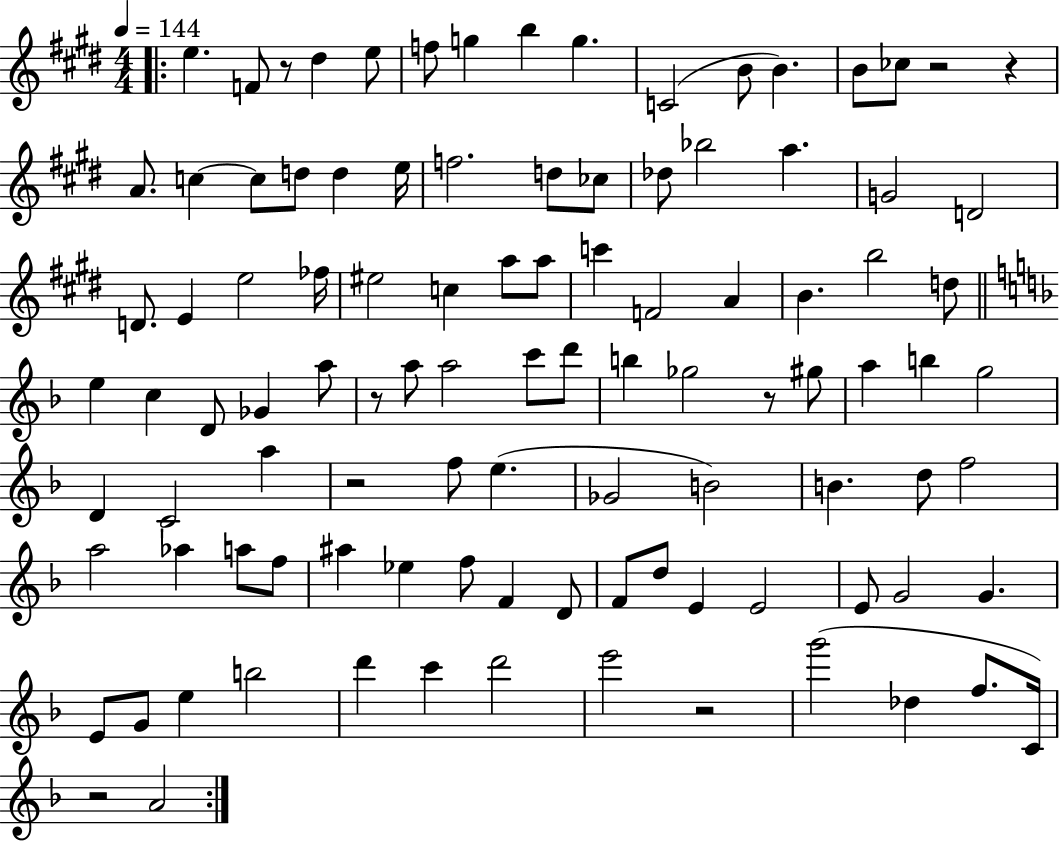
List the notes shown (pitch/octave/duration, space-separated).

E5/q. F4/e R/e D#5/q E5/e F5/e G5/q B5/q G5/q. C4/h B4/e B4/q. B4/e Cb5/e R/h R/q A4/e. C5/q C5/e D5/e D5/q E5/s F5/h. D5/e Cb5/e Db5/e Bb5/h A5/q. G4/h D4/h D4/e. E4/q E5/h Fb5/s E#5/h C5/q A5/e A5/e C6/q F4/h A4/q B4/q. B5/h D5/e E5/q C5/q D4/e Gb4/q A5/e R/e A5/e A5/h C6/e D6/e B5/q Gb5/h R/e G#5/e A5/q B5/q G5/h D4/q C4/h A5/q R/h F5/e E5/q. Gb4/h B4/h B4/q. D5/e F5/h A5/h Ab5/q A5/e F5/e A#5/q Eb5/q F5/e F4/q D4/e F4/e D5/e E4/q E4/h E4/e G4/h G4/q. E4/e G4/e E5/q B5/h D6/q C6/q D6/h E6/h R/h G6/h Db5/q F5/e. C4/s R/h A4/h